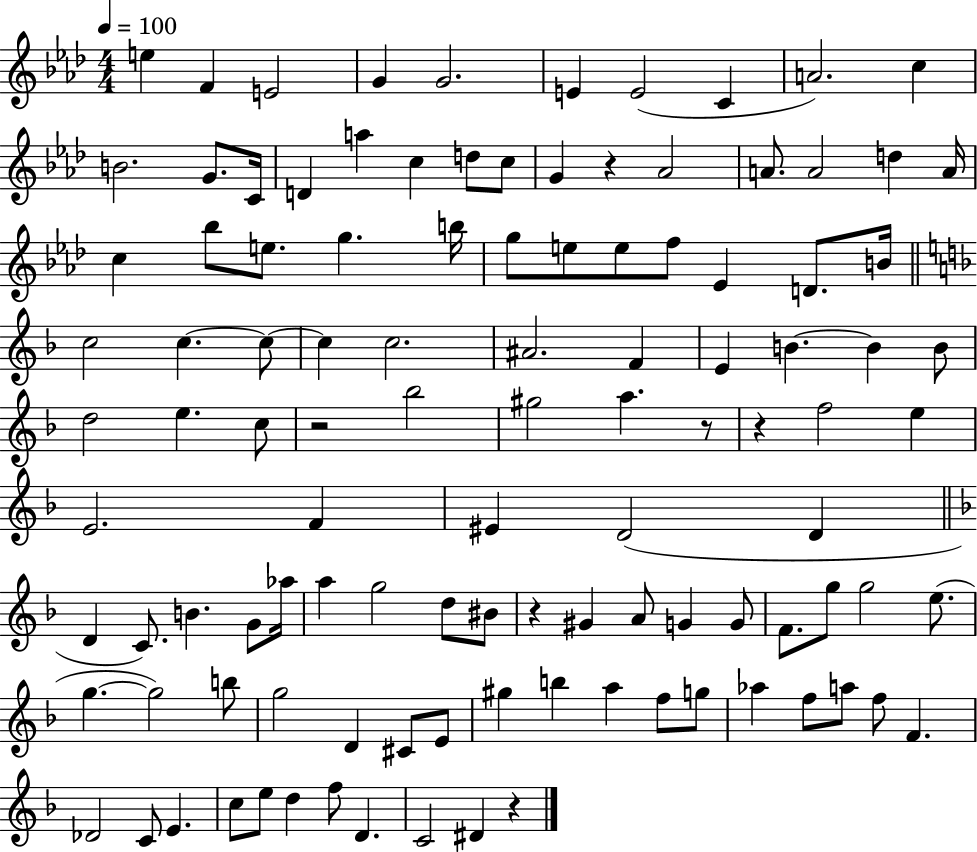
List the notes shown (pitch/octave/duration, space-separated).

E5/q F4/q E4/h G4/q G4/h. E4/q E4/h C4/q A4/h. C5/q B4/h. G4/e. C4/s D4/q A5/q C5/q D5/e C5/e G4/q R/q Ab4/h A4/e. A4/h D5/q A4/s C5/q Bb5/e E5/e. G5/q. B5/s G5/e E5/e E5/e F5/e Eb4/q D4/e. B4/s C5/h C5/q. C5/e C5/q C5/h. A#4/h. F4/q E4/q B4/q. B4/q B4/e D5/h E5/q. C5/e R/h Bb5/h G#5/h A5/q. R/e R/q F5/h E5/q E4/h. F4/q E#4/q D4/h D4/q D4/q C4/e. B4/q. G4/e Ab5/s A5/q G5/h D5/e B#4/e R/q G#4/q A4/e G4/q G4/e F4/e. G5/e G5/h E5/e. G5/q. G5/h B5/e G5/h D4/q C#4/e E4/e G#5/q B5/q A5/q F5/e G5/e Ab5/q F5/e A5/e F5/e F4/q. Db4/h C4/e E4/q. C5/e E5/e D5/q F5/e D4/q. C4/h D#4/q R/q